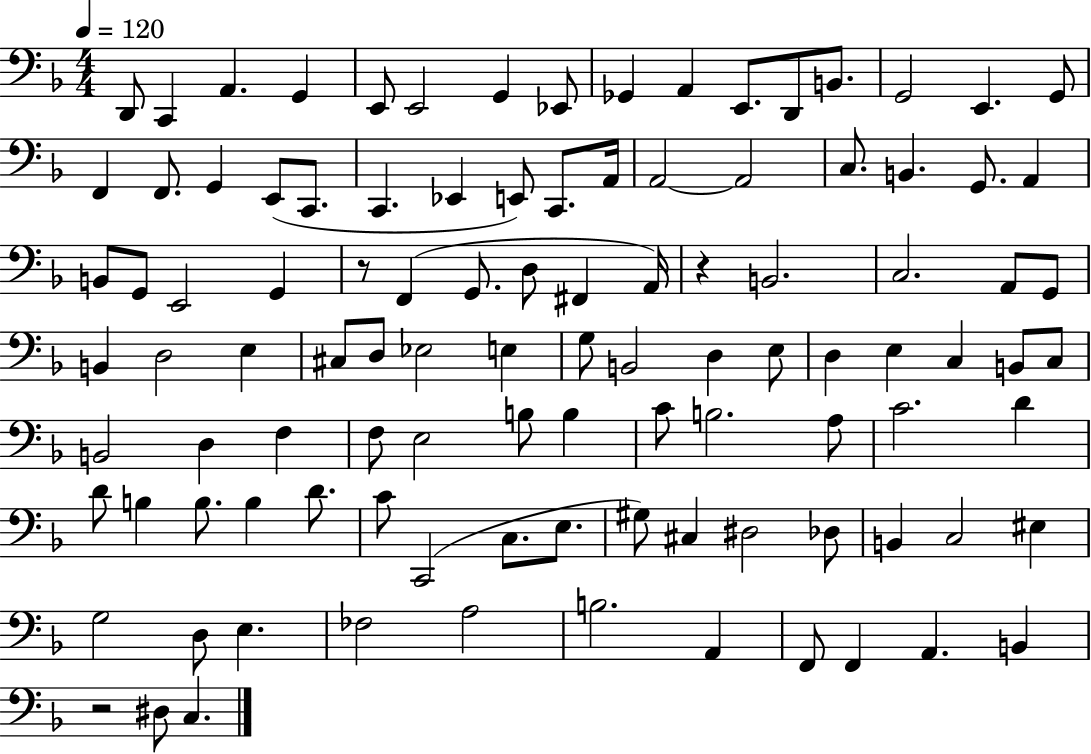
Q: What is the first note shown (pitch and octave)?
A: D2